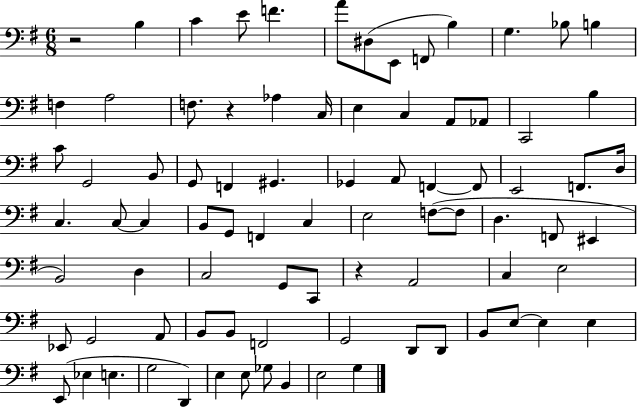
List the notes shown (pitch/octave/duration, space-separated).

R/h B3/q C4/q E4/e F4/q. A4/e D#3/e E2/e F2/e B3/q G3/q. Bb3/e B3/q F3/q A3/h F3/e. R/q Ab3/q C3/s E3/q C3/q A2/e Ab2/e C2/h B3/q C4/e G2/h B2/e G2/e F2/q G#2/q. Gb2/q A2/e F2/q F2/e E2/h F2/e. D3/s C3/q. C3/e C3/q B2/e G2/e F2/q C3/q E3/h F3/e F3/e D3/q. F2/e E#2/q B2/h D3/q C3/h G2/e C2/e R/q A2/h C3/q E3/h Eb2/e G2/h A2/e B2/e B2/e F2/h G2/h D2/e D2/e B2/e E3/e E3/q E3/q E2/e Eb3/q E3/q. G3/h D2/q E3/q E3/e Gb3/e B2/q E3/h G3/q